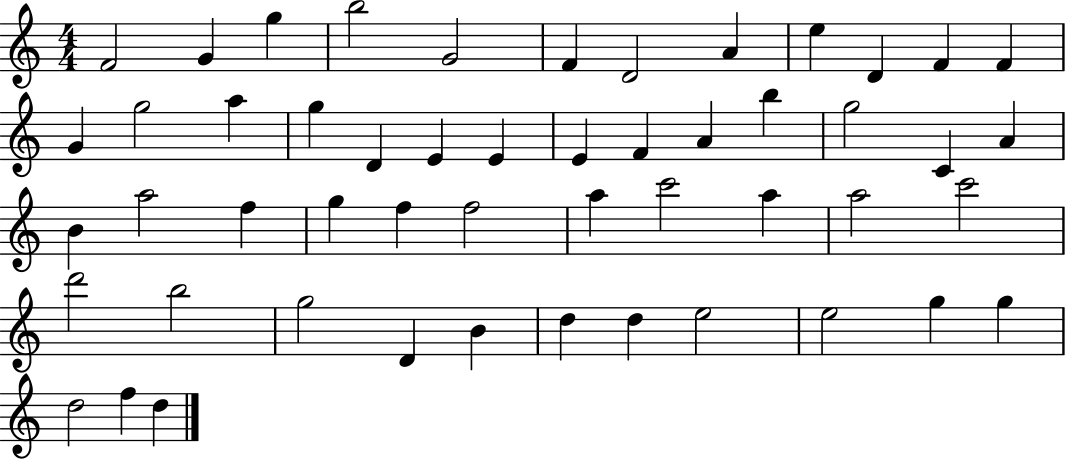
X:1
T:
M:4/4
L:1/8
K:C
F4 G2 g2 | b4 G4 | F2 D4 A2 | e2 D2 F2 F2 |
G2 g4 a2 | g2 D2 E2 E2 | E2 F2 A2 b2 | g4 C2 A2 |
B2 a4 f2 | g2 f2 f4 | a2 c'4 a2 | a4 c'4 |
d'4 b4 | g4 D2 B2 | d2 d2 e4 | e4 g2 g2 |
d4 f2 d2 |]